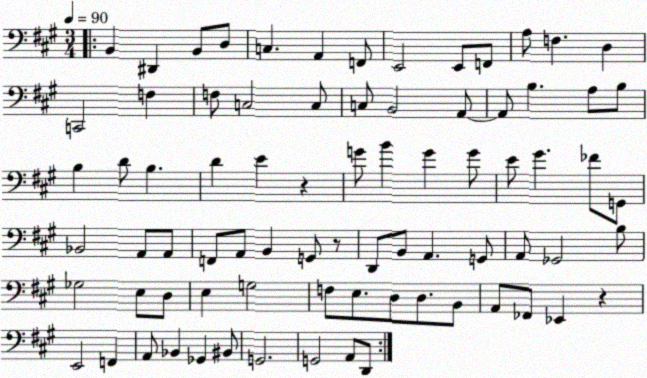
X:1
T:
M:3/4
L:1/8
Q:1/4=90
K:A clef=bass
|: B,,2 ^D,,2 B,, =D, | =C,3 A,,2 =F,, | E,,4 E,, =F,, | A, =F,3 D,2 |
=C,,4 =F,2 | =F, =C,4 =C, | =C, B,,4 A,,- | A,, B,3 A, B, |
B,2 D B,3 | D2 E2 z2 | =G B2 =G2 =G | E G3 _F =G,, |
_B,,4 A,, A,, | =F,, A,, B,,2 =G,, z | D,, B,, A,,3 =G,, | A,, _G,,4 B, |
_G,4 E, D, | E,2 =G,4 | =F, E,3/2 D, D,3/2 B,, | A,, _F,, _E,,2 z2 |
E,,4 =F,,2 | A,, _B,,2 _G,,2 ^B,, | =G,,6 | =G,,4 A,, D,, :|